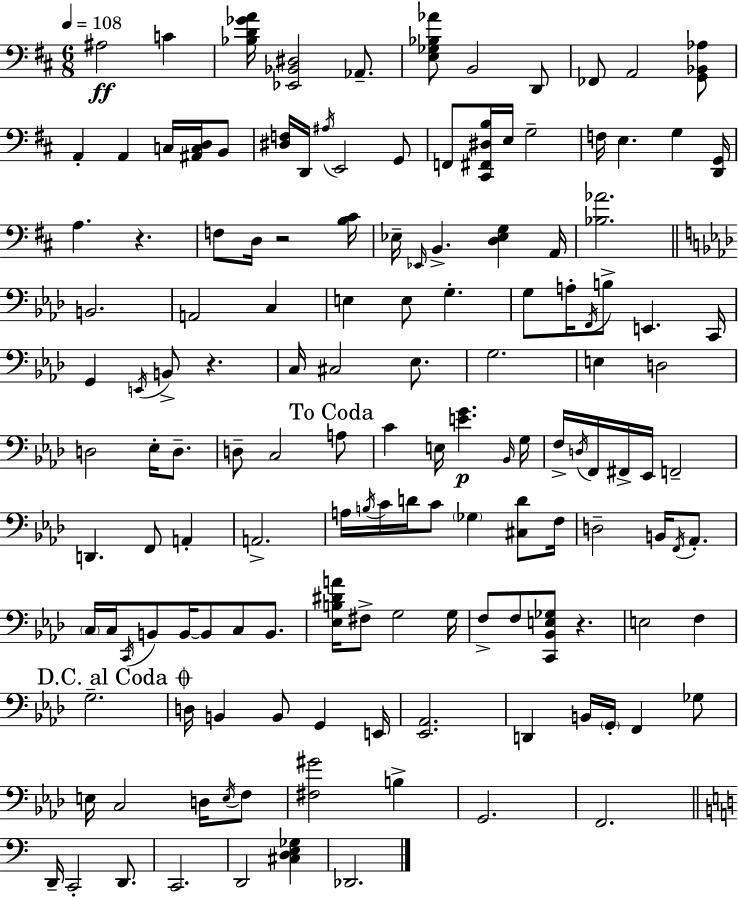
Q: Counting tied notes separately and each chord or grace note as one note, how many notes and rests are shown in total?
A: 142